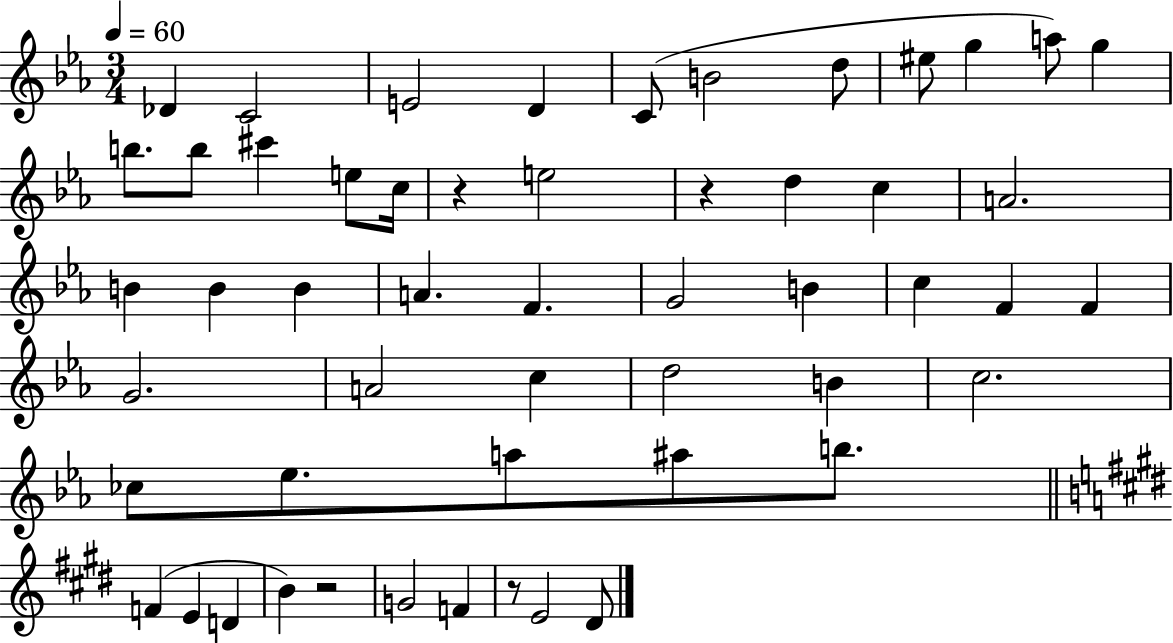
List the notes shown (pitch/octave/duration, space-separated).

Db4/q C4/h E4/h D4/q C4/e B4/h D5/e E#5/e G5/q A5/e G5/q B5/e. B5/e C#6/q E5/e C5/s R/q E5/h R/q D5/q C5/q A4/h. B4/q B4/q B4/q A4/q. F4/q. G4/h B4/q C5/q F4/q F4/q G4/h. A4/h C5/q D5/h B4/q C5/h. Cb5/e Eb5/e. A5/e A#5/e B5/e. F4/q E4/q D4/q B4/q R/h G4/h F4/q R/e E4/h D#4/e